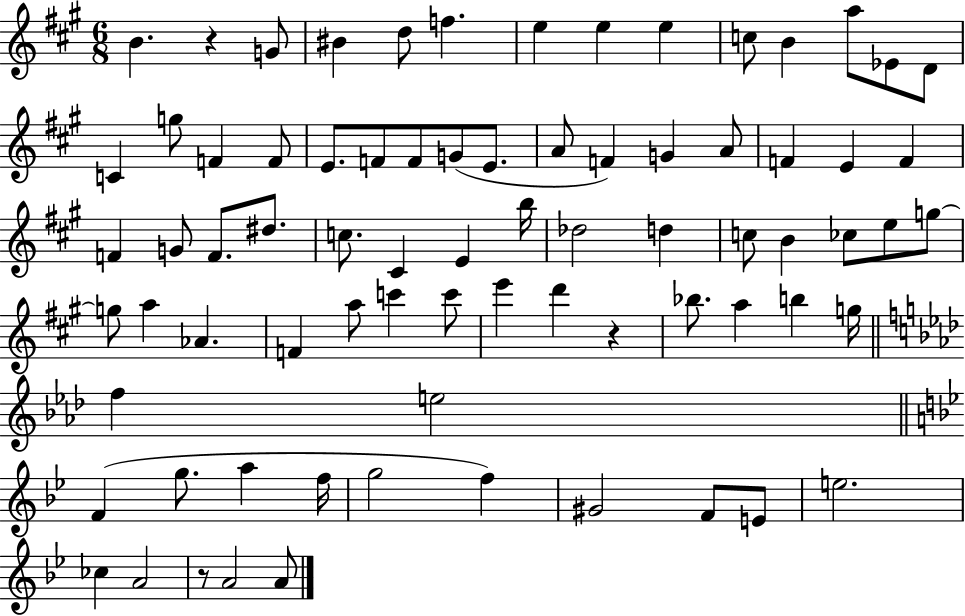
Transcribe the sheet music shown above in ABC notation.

X:1
T:
M:6/8
L:1/8
K:A
B3 z2 =G | ^B2 d =f3 | e2 e2 e2 | =c B2 a _E D |
=C2 =g =F2 =F | E3/2 =F =F (=G E3/2 | A =F2) =G2 A | =F2 E2 =F2 |
=F2 =G =F3/2 ^d3/2 | =c3/2 ^C2 E2 b/2 | _d4 =d2 | =c B2 _c e =g- |
=g a2 _A3 | =F2 a =c'2 =c' | e'2 d'2 z2 | _b3/2 a2 =b2 =g/2 ||
K:Fm
f2 =e4 ||
K:Gm
(F2 g3/2 a2 f/2 | g4 f2) | ^G4 F =E | =e6 |
_c2 A4 | z A4 A |]